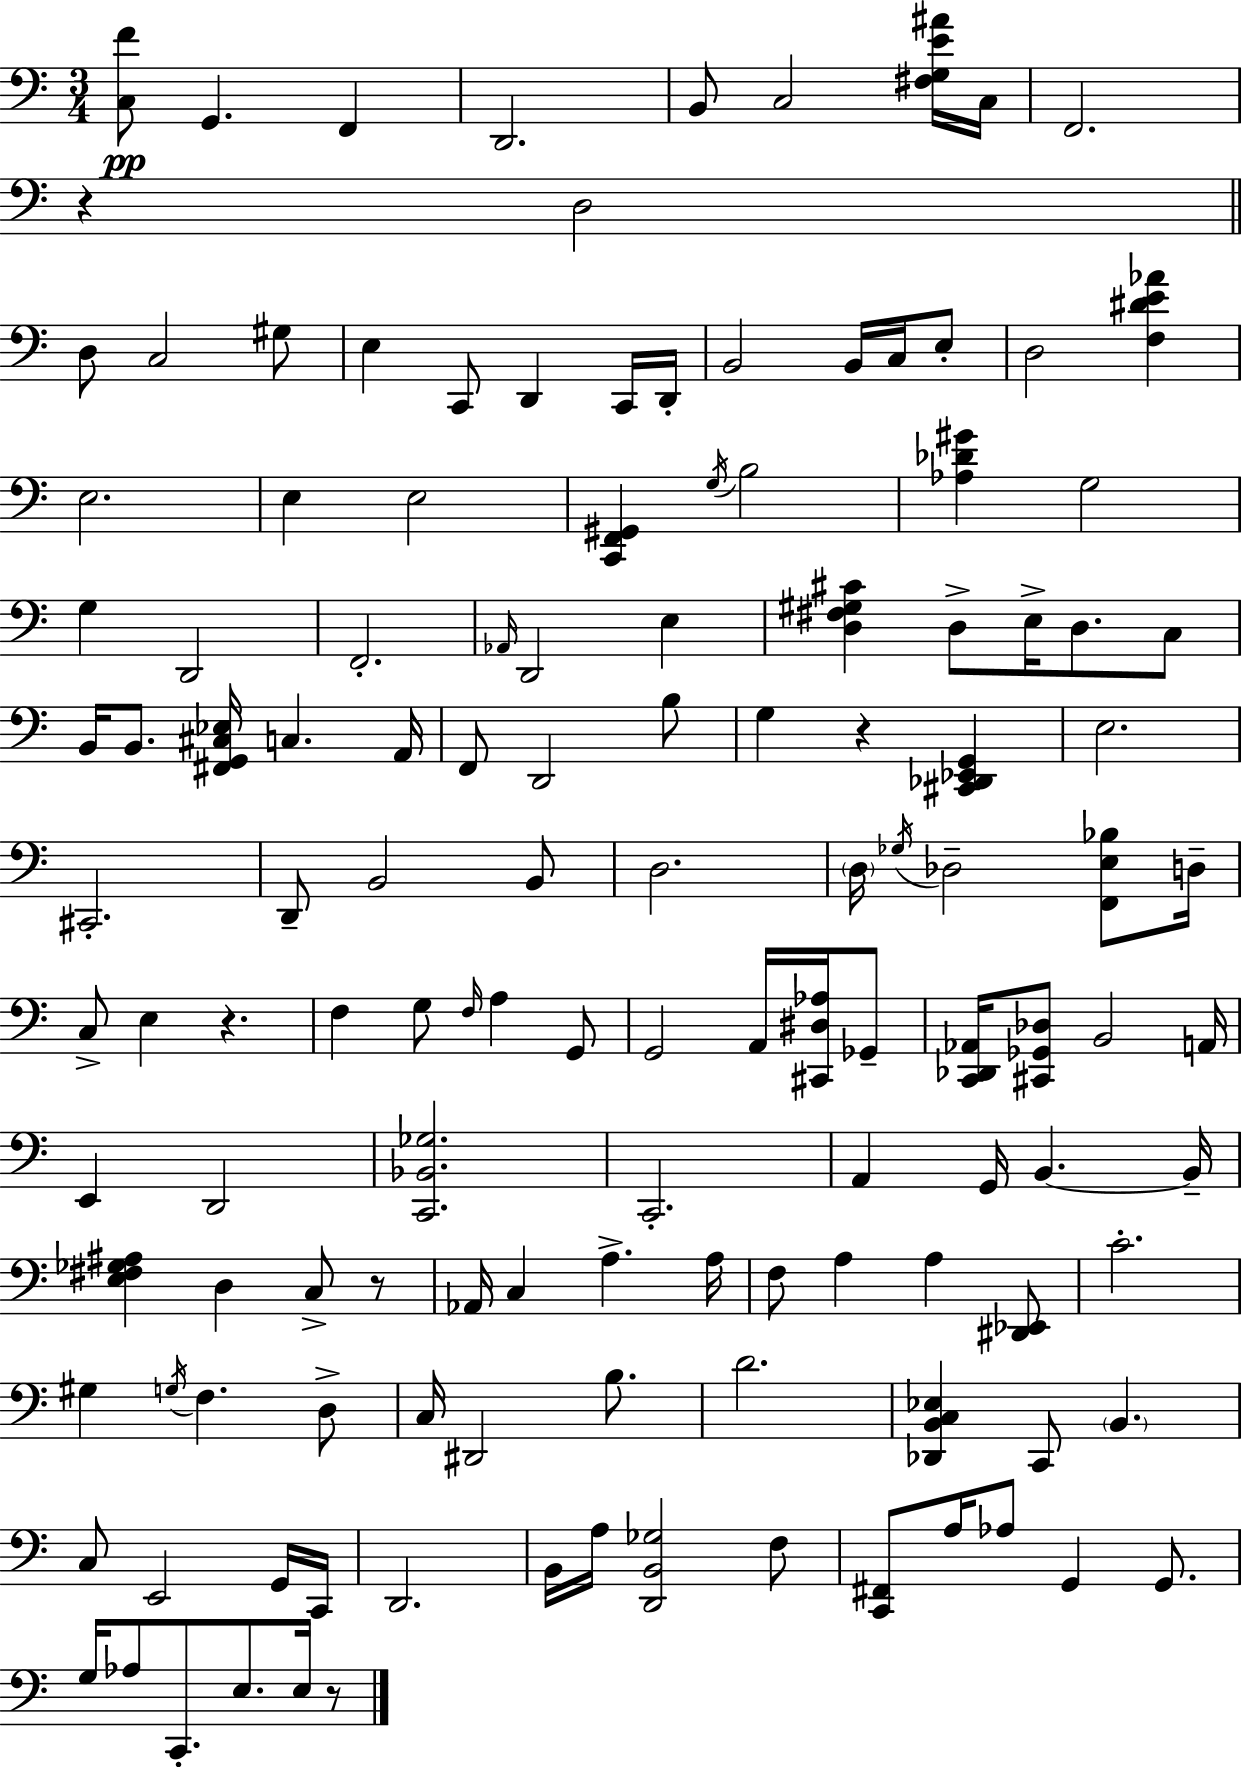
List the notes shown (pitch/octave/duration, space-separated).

[C3,F4]/e G2/q. F2/q D2/h. B2/e C3/h [F#3,G3,E4,A#4]/s C3/s F2/h. R/q D3/h D3/e C3/h G#3/e E3/q C2/e D2/q C2/s D2/s B2/h B2/s C3/s E3/e D3/h [F3,D#4,E4,Ab4]/q E3/h. E3/q E3/h [C2,F2,G#2]/q {G3/s} B3/h [Ab3,Db4,G#4]/q G3/h G3/q D2/h F2/h. {Ab2/s} D2/h E3/q [D3,F#3,G#3,C#4]/q D3/e E3/s D3/e. C3/e B2/s B2/e. [F#2,G2,C#3,Eb3]/s C3/q. A2/s F2/e D2/h B3/e G3/q R/q [C#2,Db2,Eb2,G2]/q E3/h. C#2/h. D2/e B2/h B2/e D3/h. D3/s {Gb3/s} Db3/h [F2,E3,Bb3]/e D3/s C3/e E3/q R/q. F3/q G3/e {F3/s} A3/q G2/e G2/h A2/s [C#2,D#3,Ab3]/s Gb2/e [C2,Db2,Ab2]/s [C#2,Gb2,Db3]/e B2/h A2/s E2/q D2/h [C2,Bb2,Gb3]/h. C2/h. A2/q G2/s B2/q. B2/s [E3,F#3,Gb3,A#3]/q D3/q C3/e R/e Ab2/s C3/q A3/q. A3/s F3/e A3/q A3/q [D#2,Eb2]/e C4/h. G#3/q {G3/s} F3/q. D3/e C3/s D#2/h B3/e. D4/h. [Db2,B2,C3,Eb3]/q C2/e B2/q. C3/e E2/h G2/s C2/s D2/h. B2/s A3/s [D2,B2,Gb3]/h F3/e [C2,F#2]/e A3/s Ab3/e G2/q G2/e. G3/s Ab3/e C2/e. E3/e. E3/s R/e